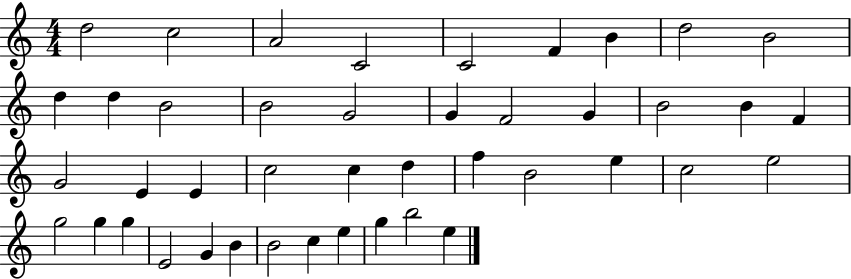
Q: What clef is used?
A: treble